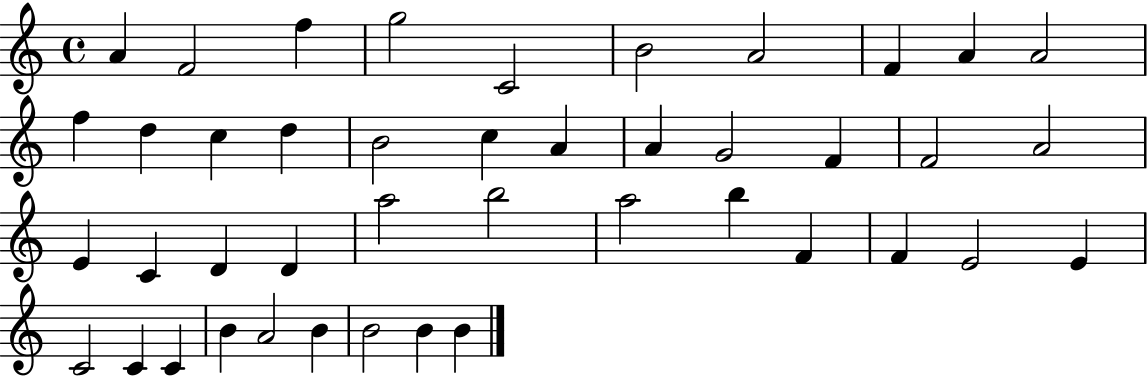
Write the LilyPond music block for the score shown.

{
  \clef treble
  \time 4/4
  \defaultTimeSignature
  \key c \major
  a'4 f'2 f''4 | g''2 c'2 | b'2 a'2 | f'4 a'4 a'2 | \break f''4 d''4 c''4 d''4 | b'2 c''4 a'4 | a'4 g'2 f'4 | f'2 a'2 | \break e'4 c'4 d'4 d'4 | a''2 b''2 | a''2 b''4 f'4 | f'4 e'2 e'4 | \break c'2 c'4 c'4 | b'4 a'2 b'4 | b'2 b'4 b'4 | \bar "|."
}